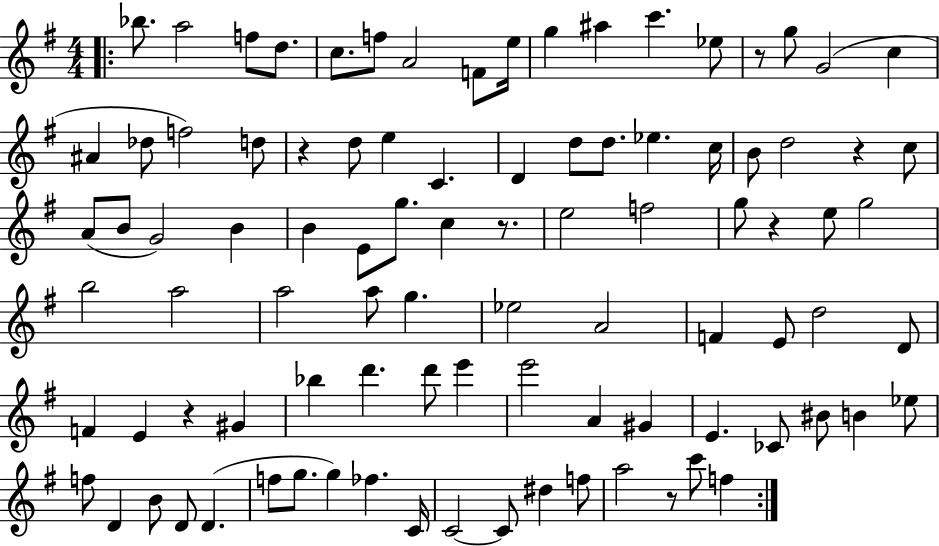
{
  \clef treble
  \numericTimeSignature
  \time 4/4
  \key g \major
  \repeat volta 2 { \bar ".|:" bes''8. a''2 f''8 d''8. | c''8. f''8 a'2 f'8 e''16 | g''4 ais''4 c'''4. ees''8 | r8 g''8 g'2( c''4 | \break ais'4 des''8 f''2) d''8 | r4 d''8 e''4 c'4. | d'4 d''8 d''8. ees''4. c''16 | b'8 d''2 r4 c''8 | \break a'8( b'8 g'2) b'4 | b'4 e'8 g''8. c''4 r8. | e''2 f''2 | g''8 r4 e''8 g''2 | \break b''2 a''2 | a''2 a''8 g''4. | ees''2 a'2 | f'4 e'8 d''2 d'8 | \break f'4 e'4 r4 gis'4 | bes''4 d'''4. d'''8 e'''4 | e'''2 a'4 gis'4 | e'4. ces'8 bis'8 b'4 ees''8 | \break f''8 d'4 b'8 d'8 d'4.( | f''8 g''8. g''4) fes''4. c'16 | c'2~ c'8 dis''4 f''8 | a''2 r8 c'''8 f''4 | \break }
}